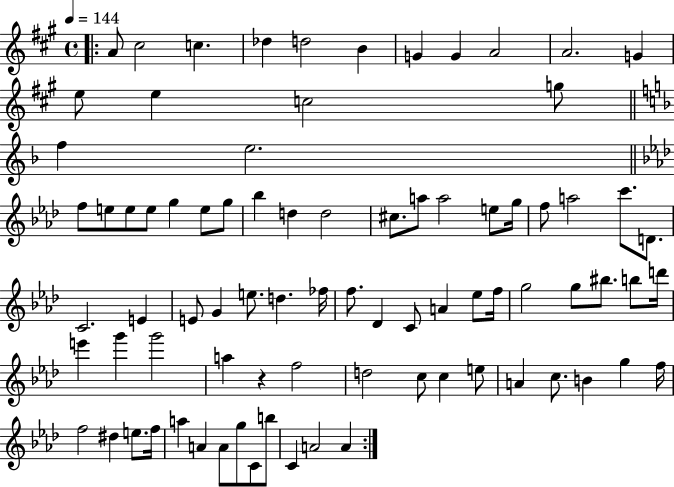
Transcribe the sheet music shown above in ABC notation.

X:1
T:
M:C
L:1/8
Q:1/4=144
K:A
|: A c4 =c3 | _d2 =d4 B2 | =G2 =G2 A4 | A6 =G2 |
e e2 =c4 =g ||
K:F
f2 e6 ||
K:Fm
f =e =e =e g2 =e g | b2 =d2 =d4 | ^c3/2 =a =a4 =e g/2 | f =a4 c'3/2 =D3/2 |
C6 =E2 | =E G2 =e3/2 =d3 _f/2 | f3/2 D2 C =A2 e f/2 | g4 g ^b3/2 =b =d'/2 |
=e'2 g'2 g'4 | =a2 z2 f4 | =d4 c c2 =e | =A2 c3/2 =B2 g2 f/2 |
f4 ^d2 =e3/2 f/2 | =a2 =A2 =A g C =b | C2 =A4 =A2 :|